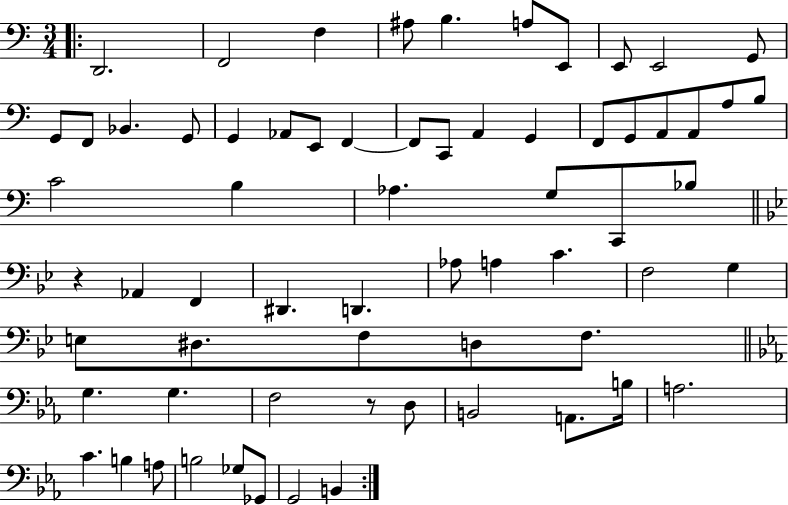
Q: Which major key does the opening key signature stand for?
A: C major